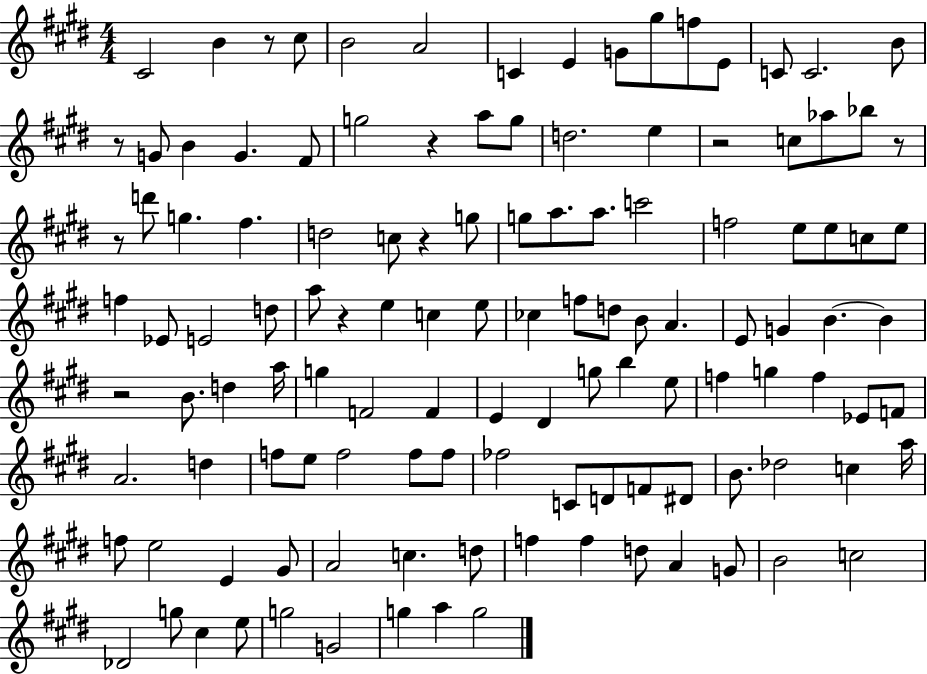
X:1
T:
M:4/4
L:1/8
K:E
C4 B2 z c | B4 A4 | =C2 E2 =G ^g =f E | =C =C6 B |
z =G B2 =G3 F | =g4 z2 a =g | =d6 e2 | z4 =c _a _b z |
z =d' =g3 f3 | =d4 =c z2 =g | =g a3/2 a3/2 =c'4 | =f4 e e =c e |
=f2 _E =E4 =d | a z2 e2 =c2 e | _c2 =f =d B A3 | E =G2 B3- B2 |
z4 B3/2 =d2 a/2 | =g2 =F4 =F2 | E2 D2 =g b2 e | =f2 =g2 =f2 _E =F |
A6 =d2 | =f e =f4 =f =f | _f4 =C =D =F ^D | B3/2 _d4 =c2 a/2 |
=f e4 E2 G | A4 =c3 =d | =f2 =f2 =d A2 =G | B4 =c4 |
_D4 =g c2 e | =g4 =G4 | =g2 a2 =g4 |]